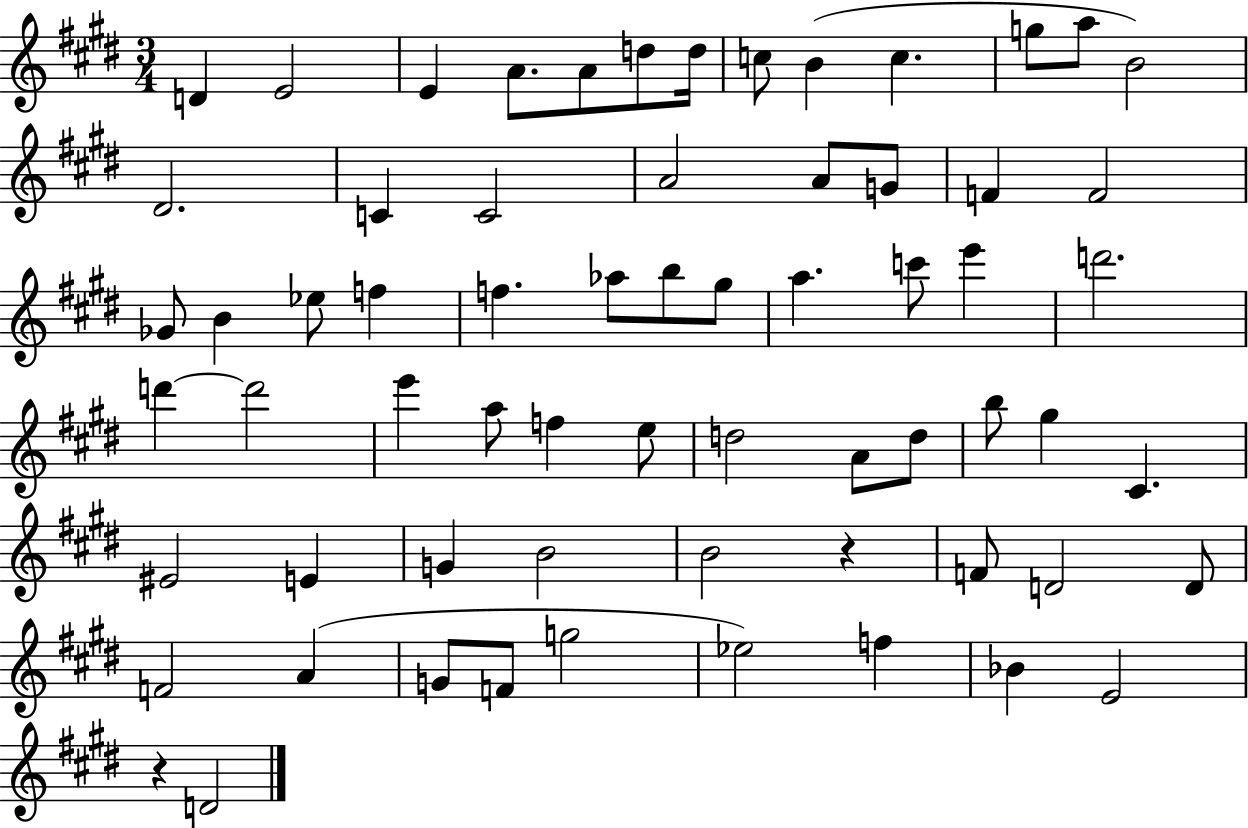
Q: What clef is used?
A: treble